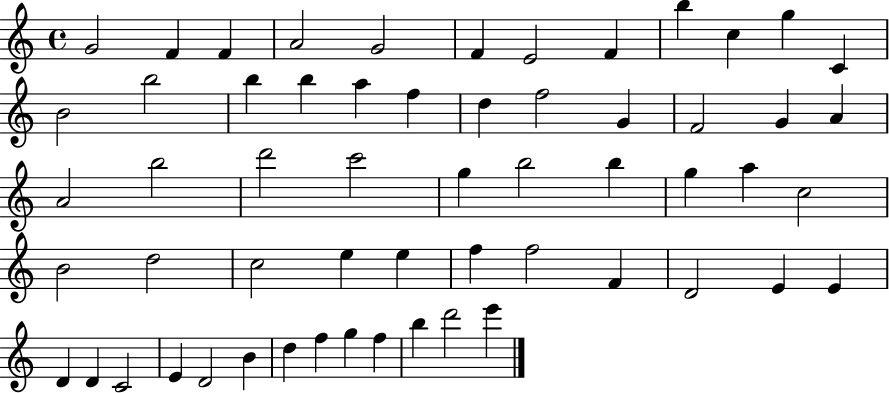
{
  \clef treble
  \time 4/4
  \defaultTimeSignature
  \key c \major
  g'2 f'4 f'4 | a'2 g'2 | f'4 e'2 f'4 | b''4 c''4 g''4 c'4 | \break b'2 b''2 | b''4 b''4 a''4 f''4 | d''4 f''2 g'4 | f'2 g'4 a'4 | \break a'2 b''2 | d'''2 c'''2 | g''4 b''2 b''4 | g''4 a''4 c''2 | \break b'2 d''2 | c''2 e''4 e''4 | f''4 f''2 f'4 | d'2 e'4 e'4 | \break d'4 d'4 c'2 | e'4 d'2 b'4 | d''4 f''4 g''4 f''4 | b''4 d'''2 e'''4 | \break \bar "|."
}